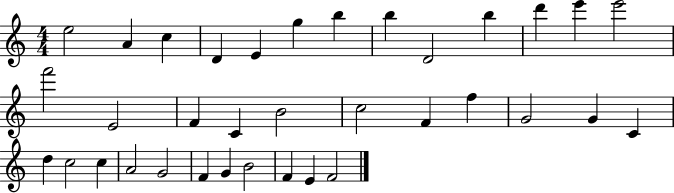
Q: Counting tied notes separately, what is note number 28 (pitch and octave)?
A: A4